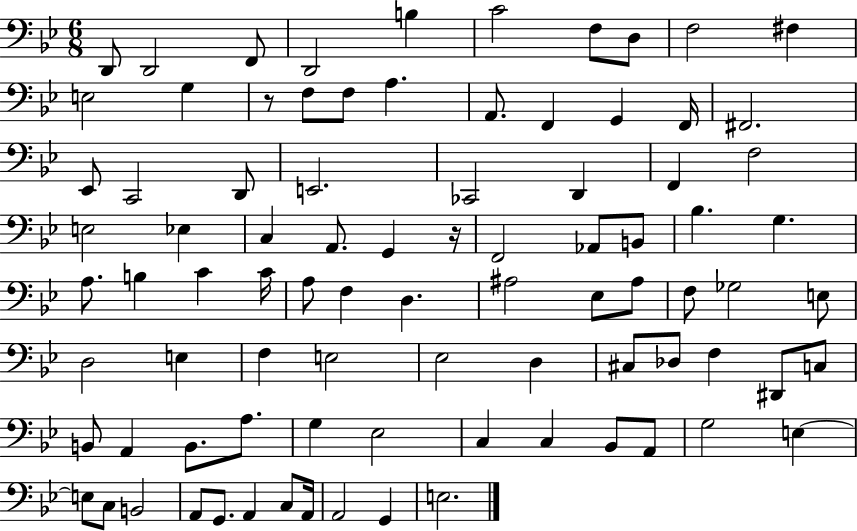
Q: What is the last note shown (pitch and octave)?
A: E3